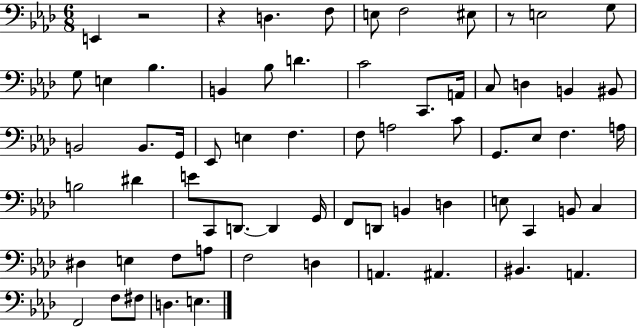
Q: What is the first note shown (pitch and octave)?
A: E2